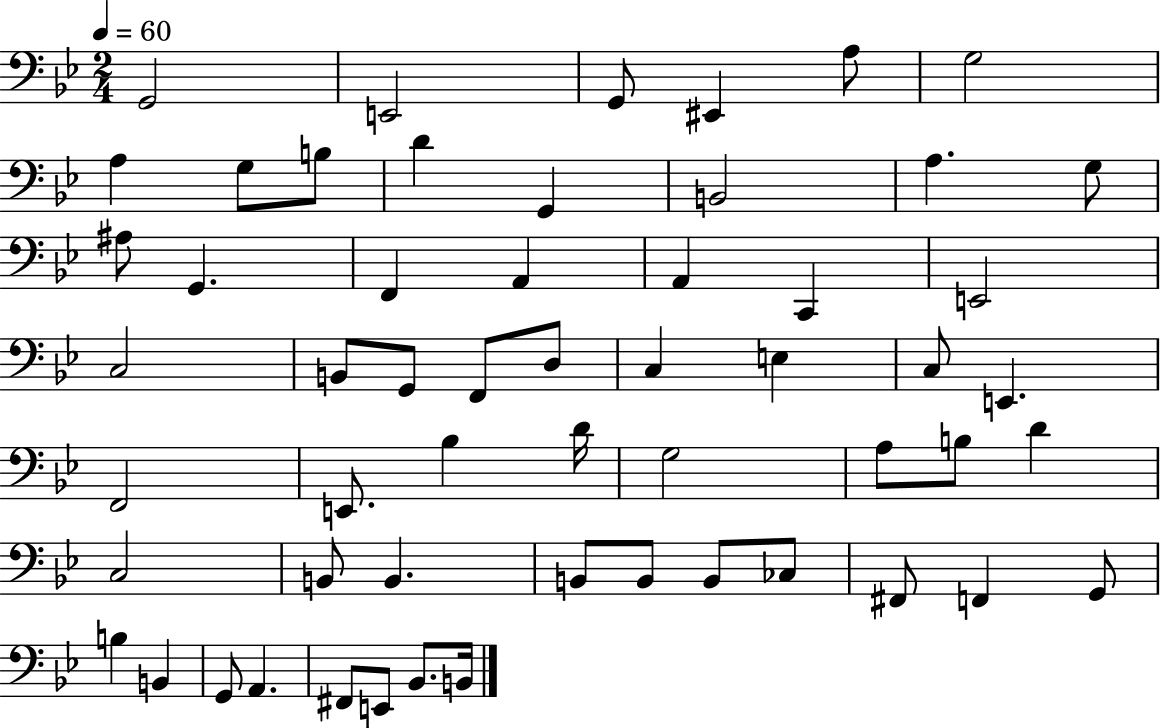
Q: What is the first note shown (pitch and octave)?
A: G2